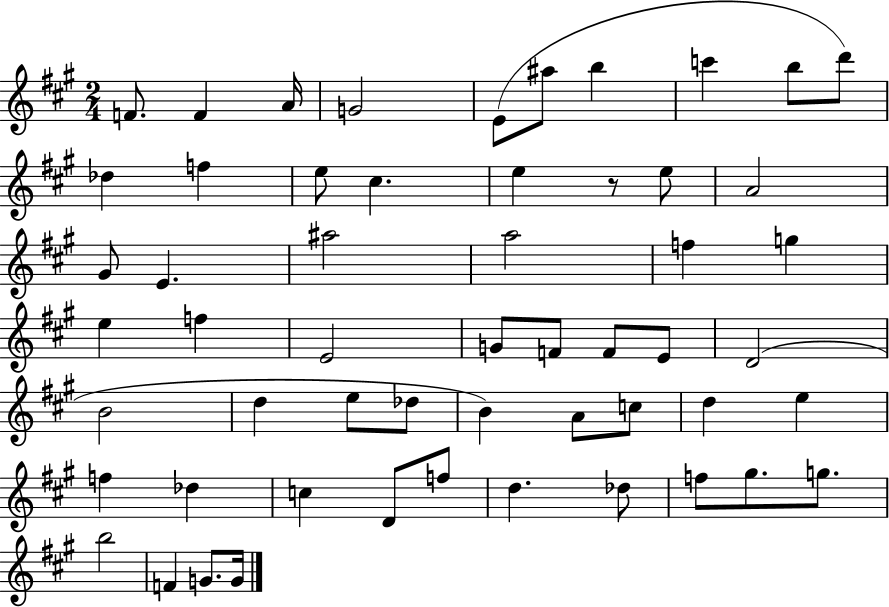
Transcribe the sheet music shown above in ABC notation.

X:1
T:
M:2/4
L:1/8
K:A
=F3/2 =F2 A/2 | =G4 | (E ^a b2 | =c'2 b d') |
_d2 =f2 | e c3 | e2 z e | A4 |
G E3 | ^a4 | a4 | =f2 =g2 |
e2 =f2 | E4 | =G =F =F E | (D4 |
B4 | d2 e _d | B2) A =c | d2 e2 |
=f2 _d2 | =c2 D =f | d3 _d | =f g3/2 =g3/2 |
b4 | =F2 =G3/2 =G/2 |]